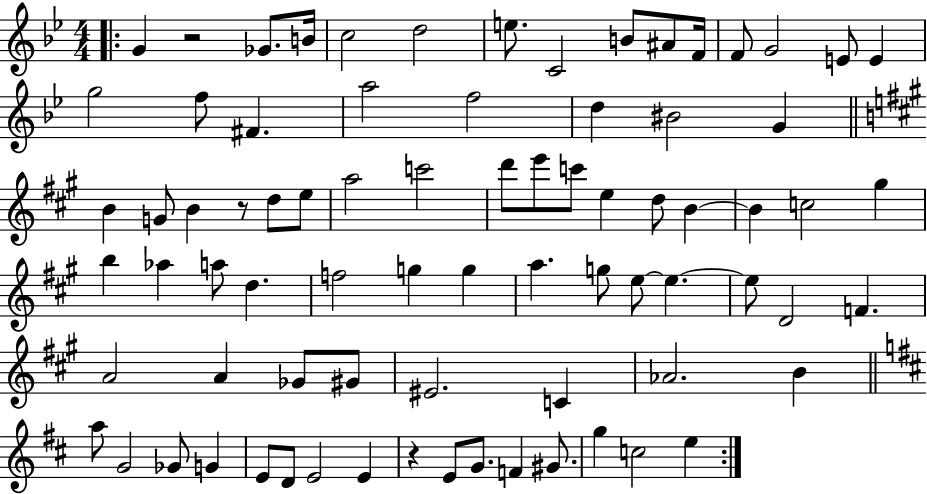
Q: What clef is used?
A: treble